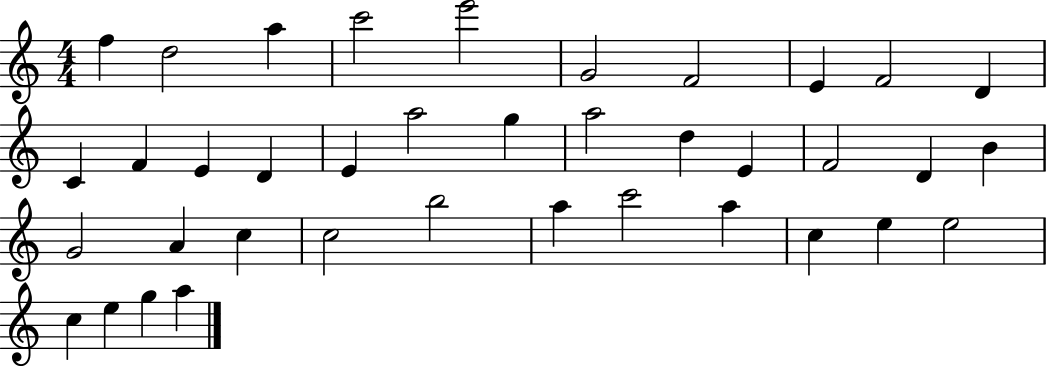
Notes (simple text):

F5/q D5/h A5/q C6/h E6/h G4/h F4/h E4/q F4/h D4/q C4/q F4/q E4/q D4/q E4/q A5/h G5/q A5/h D5/q E4/q F4/h D4/q B4/q G4/h A4/q C5/q C5/h B5/h A5/q C6/h A5/q C5/q E5/q E5/h C5/q E5/q G5/q A5/q